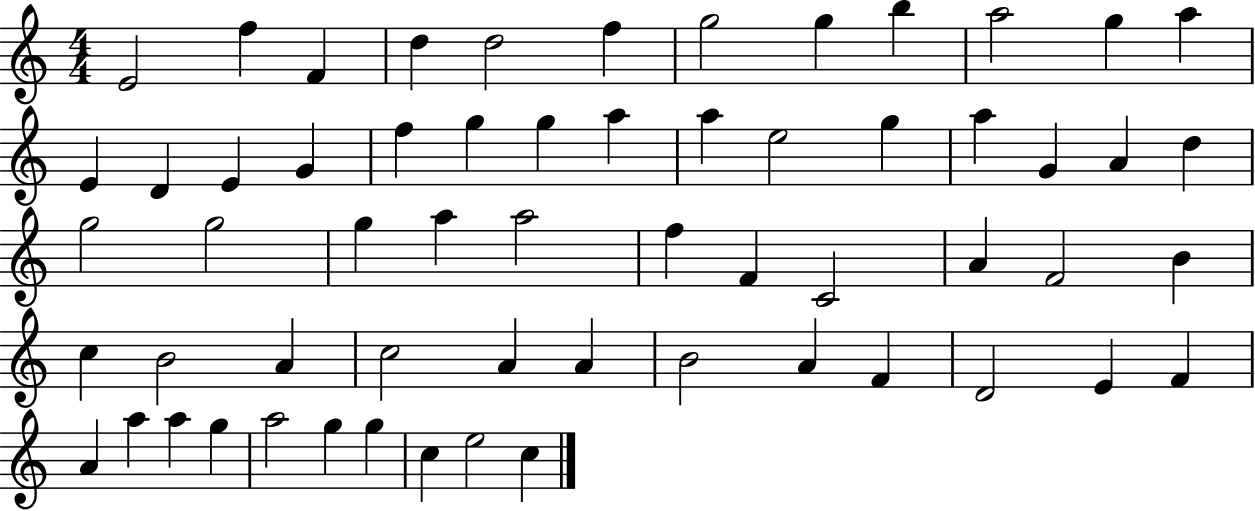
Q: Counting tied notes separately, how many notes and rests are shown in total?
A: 60